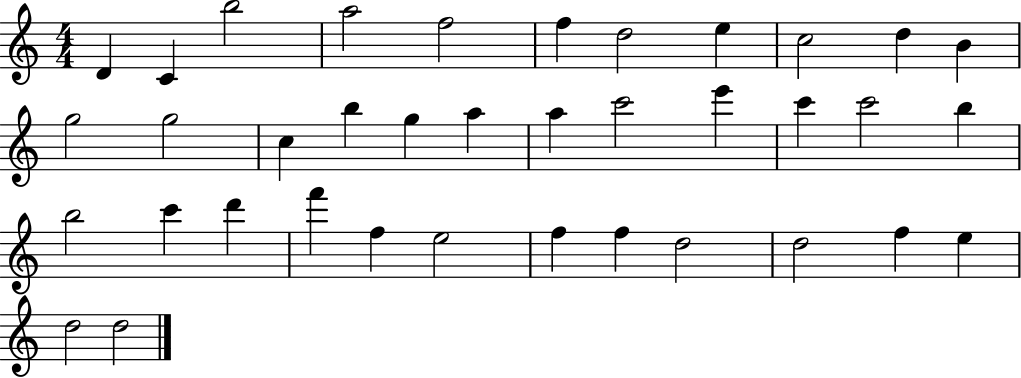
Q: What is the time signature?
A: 4/4